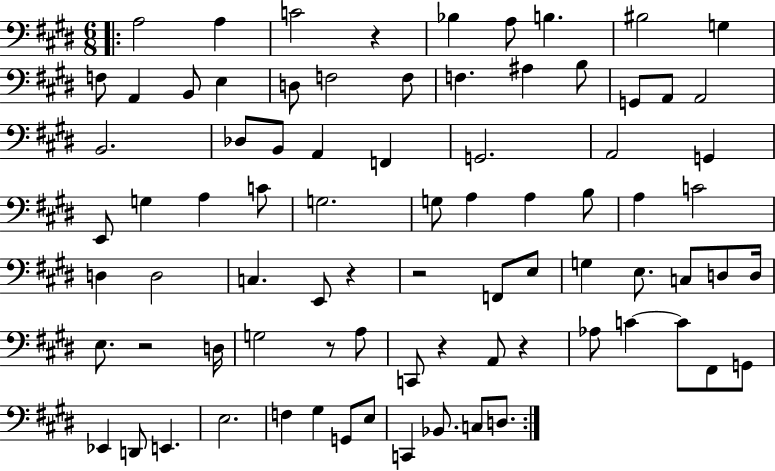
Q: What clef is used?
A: bass